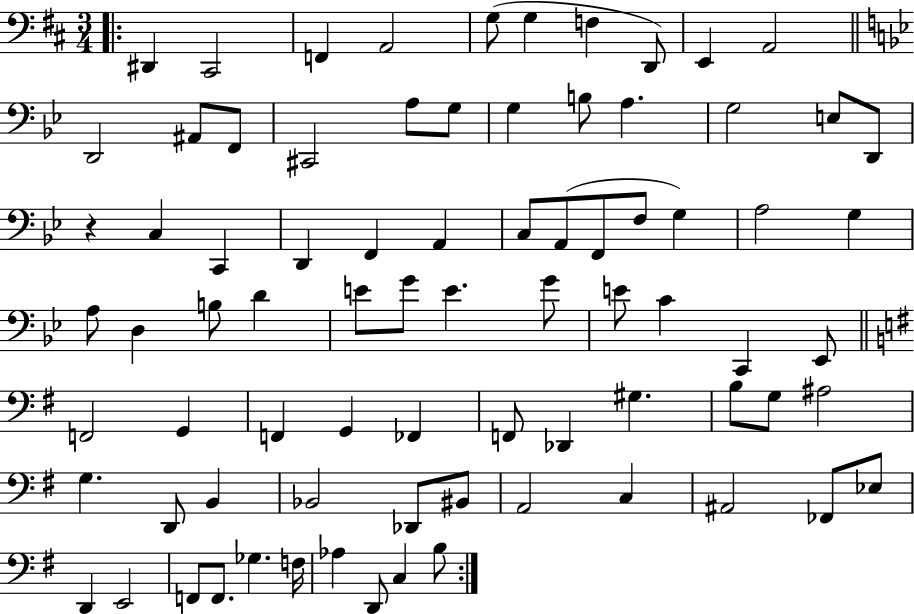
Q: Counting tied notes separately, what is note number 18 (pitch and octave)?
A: B3